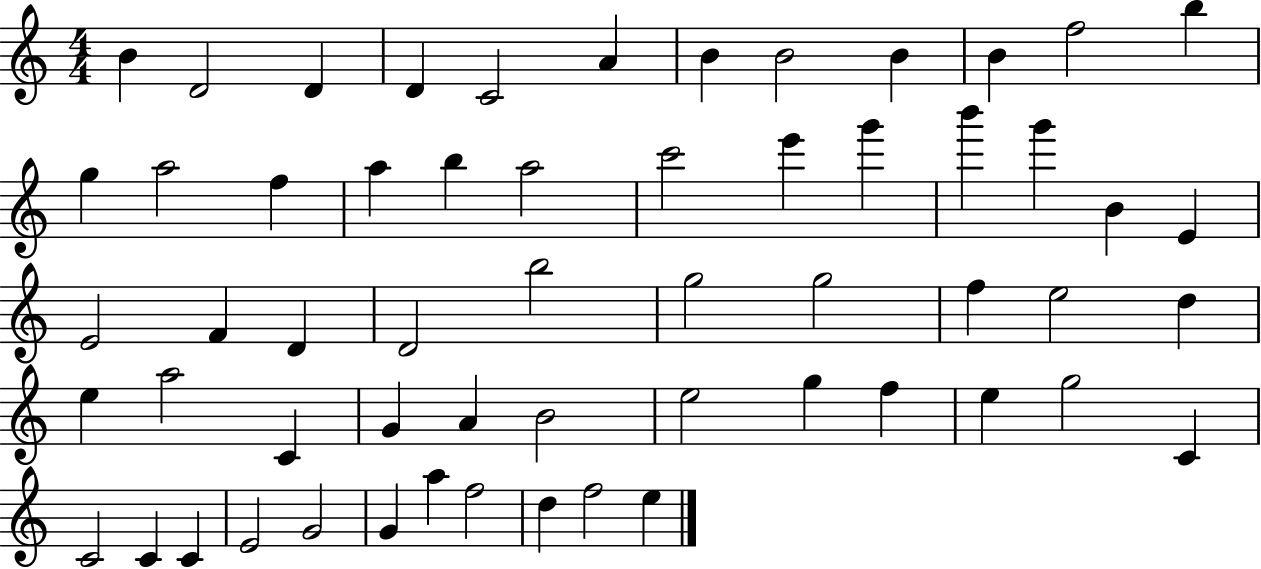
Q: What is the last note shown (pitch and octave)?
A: E5